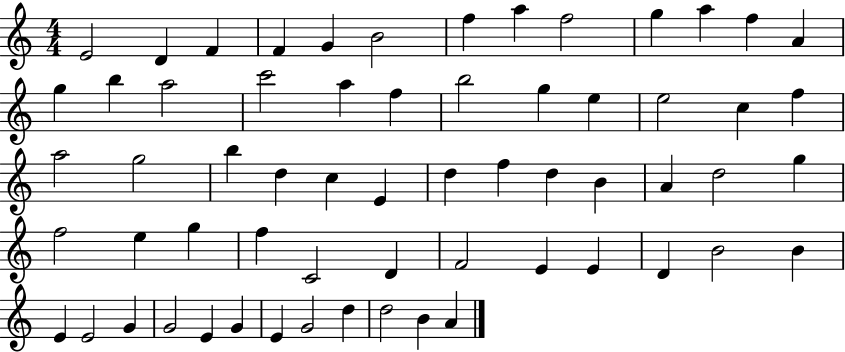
X:1
T:
M:4/4
L:1/8
K:C
E4 D2 F2 | F2 G2 B4 | f2 a2 f4 | g2 a2 f2 A2 |
g2 b2 a4 | c'4 a2 f2 | b4 g2 e2 | e4 c2 f2 |
a4 g4 | b2 d2 c2 E2 | d2 f2 d2 B2 | A2 d4 g2 |
f4 e2 g2 | f2 C4 D2 | F4 E2 E2 | D2 B4 B2 |
E2 E4 G2 | G4 E2 G2 | E2 G4 d2 | d4 B2 A2 |]